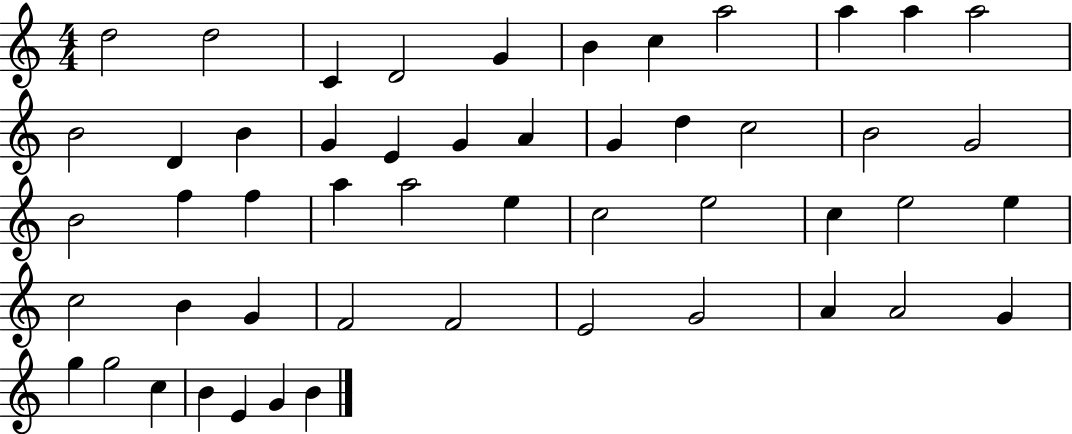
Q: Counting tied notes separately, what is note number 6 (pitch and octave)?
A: B4